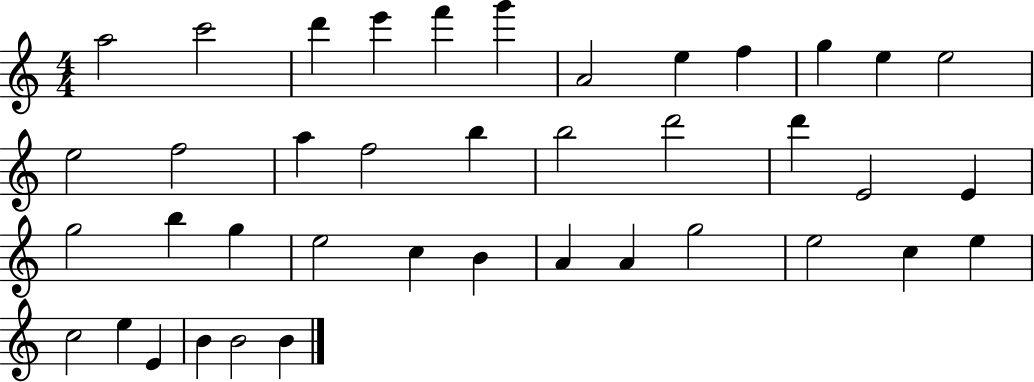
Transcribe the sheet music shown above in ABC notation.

X:1
T:
M:4/4
L:1/8
K:C
a4 c'4 | d'2 e'2 f'2 g'2 | A4 e2 f2 | g2 e2 e4 |
e4 f4 | a2 f4 b2 | b4 d'4 | d'2 E4 E2 |
g4 b2 g2 | e4 c2 B2 | A2 A2 g4 | e4 c2 e2 |
c4 e2 E2 | B2 B4 B2 |]